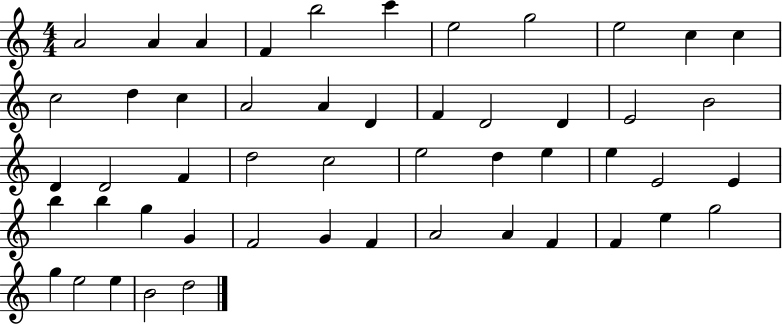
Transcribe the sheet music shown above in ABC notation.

X:1
T:
M:4/4
L:1/8
K:C
A4 A2 A2 | F2 b4 c'2 | e4 g4 | e4 c2 c2 |
c4 d2 c2 | A4 A2 D2 | F2 D4 D2 | E4 B4 |
D2 D4 F2 | d4 c4 | e4 d2 e2 | e2 E4 E2 |
b2 b2 g2 G2 | F4 G2 F2 | A4 A2 F2 | F2 e2 g4 |
g2 e4 e2 | B4 d4 |]